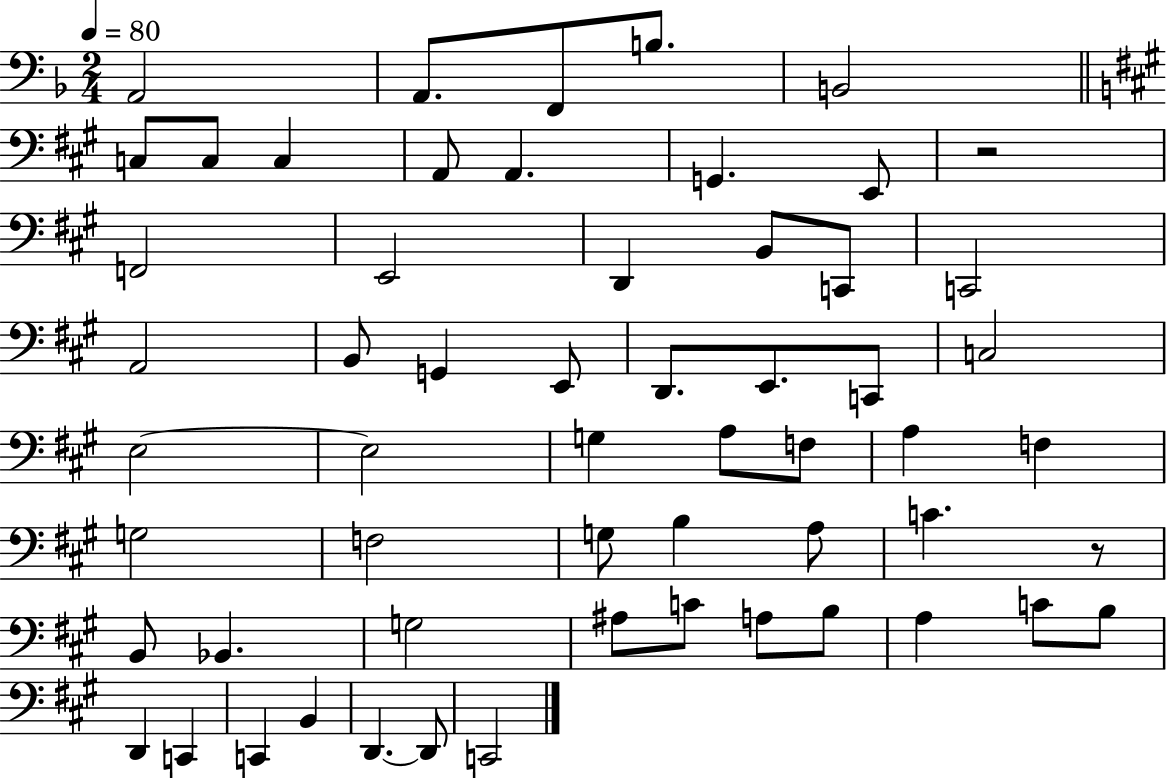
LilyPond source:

{
  \clef bass
  \numericTimeSignature
  \time 2/4
  \key f \major
  \tempo 4 = 80
  a,2 | a,8. f,8 b8. | b,2 | \bar "||" \break \key a \major c8 c8 c4 | a,8 a,4. | g,4. e,8 | r2 | \break f,2 | e,2 | d,4 b,8 c,8 | c,2 | \break a,2 | b,8 g,4 e,8 | d,8. e,8. c,8 | c2 | \break e2~ | e2 | g4 a8 f8 | a4 f4 | \break g2 | f2 | g8 b4 a8 | c'4. r8 | \break b,8 bes,4. | g2 | ais8 c'8 a8 b8 | a4 c'8 b8 | \break d,4 c,4 | c,4 b,4 | d,4.~ d,8 | c,2 | \break \bar "|."
}